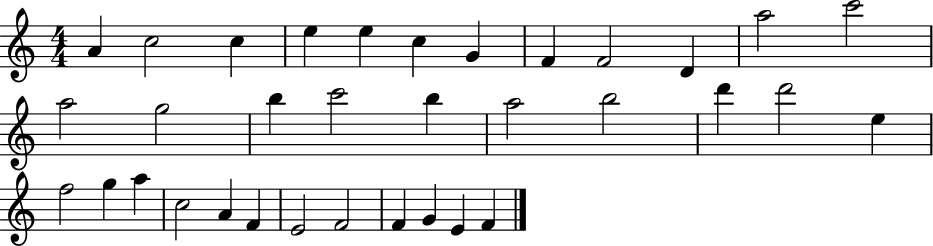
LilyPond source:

{
  \clef treble
  \numericTimeSignature
  \time 4/4
  \key c \major
  a'4 c''2 c''4 | e''4 e''4 c''4 g'4 | f'4 f'2 d'4 | a''2 c'''2 | \break a''2 g''2 | b''4 c'''2 b''4 | a''2 b''2 | d'''4 d'''2 e''4 | \break f''2 g''4 a''4 | c''2 a'4 f'4 | e'2 f'2 | f'4 g'4 e'4 f'4 | \break \bar "|."
}